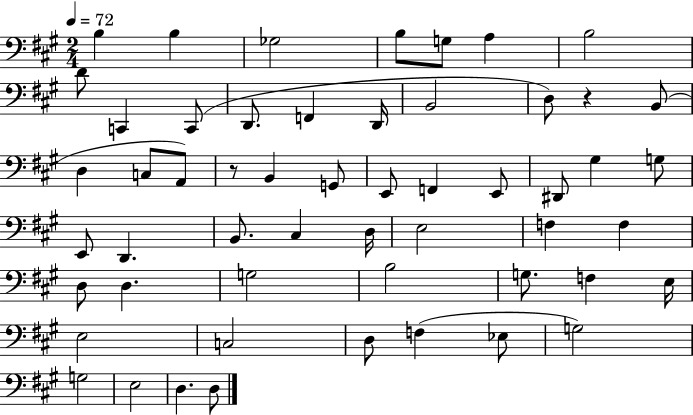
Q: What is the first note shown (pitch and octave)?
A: B3